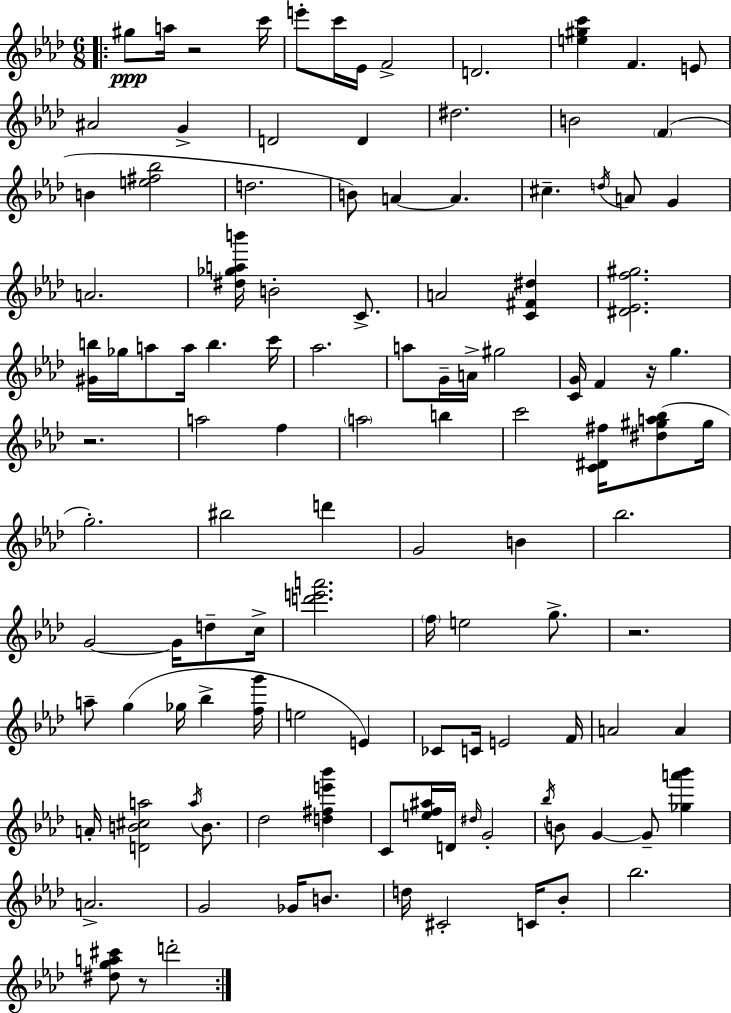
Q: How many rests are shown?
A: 5